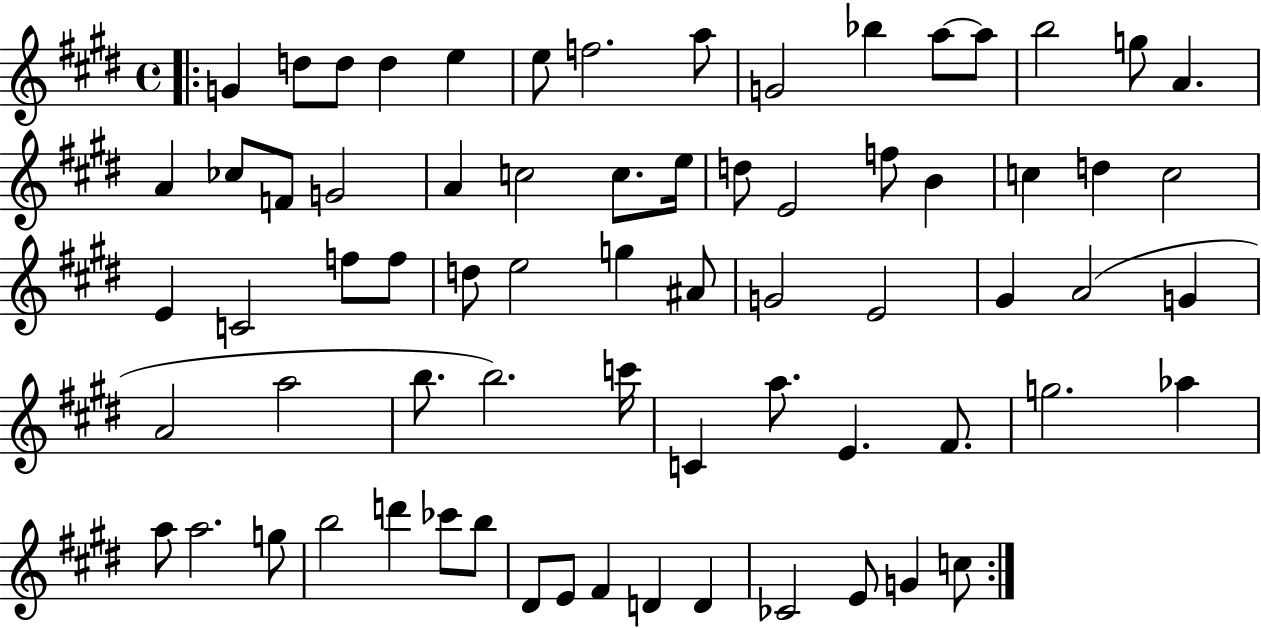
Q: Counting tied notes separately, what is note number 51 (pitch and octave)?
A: E4